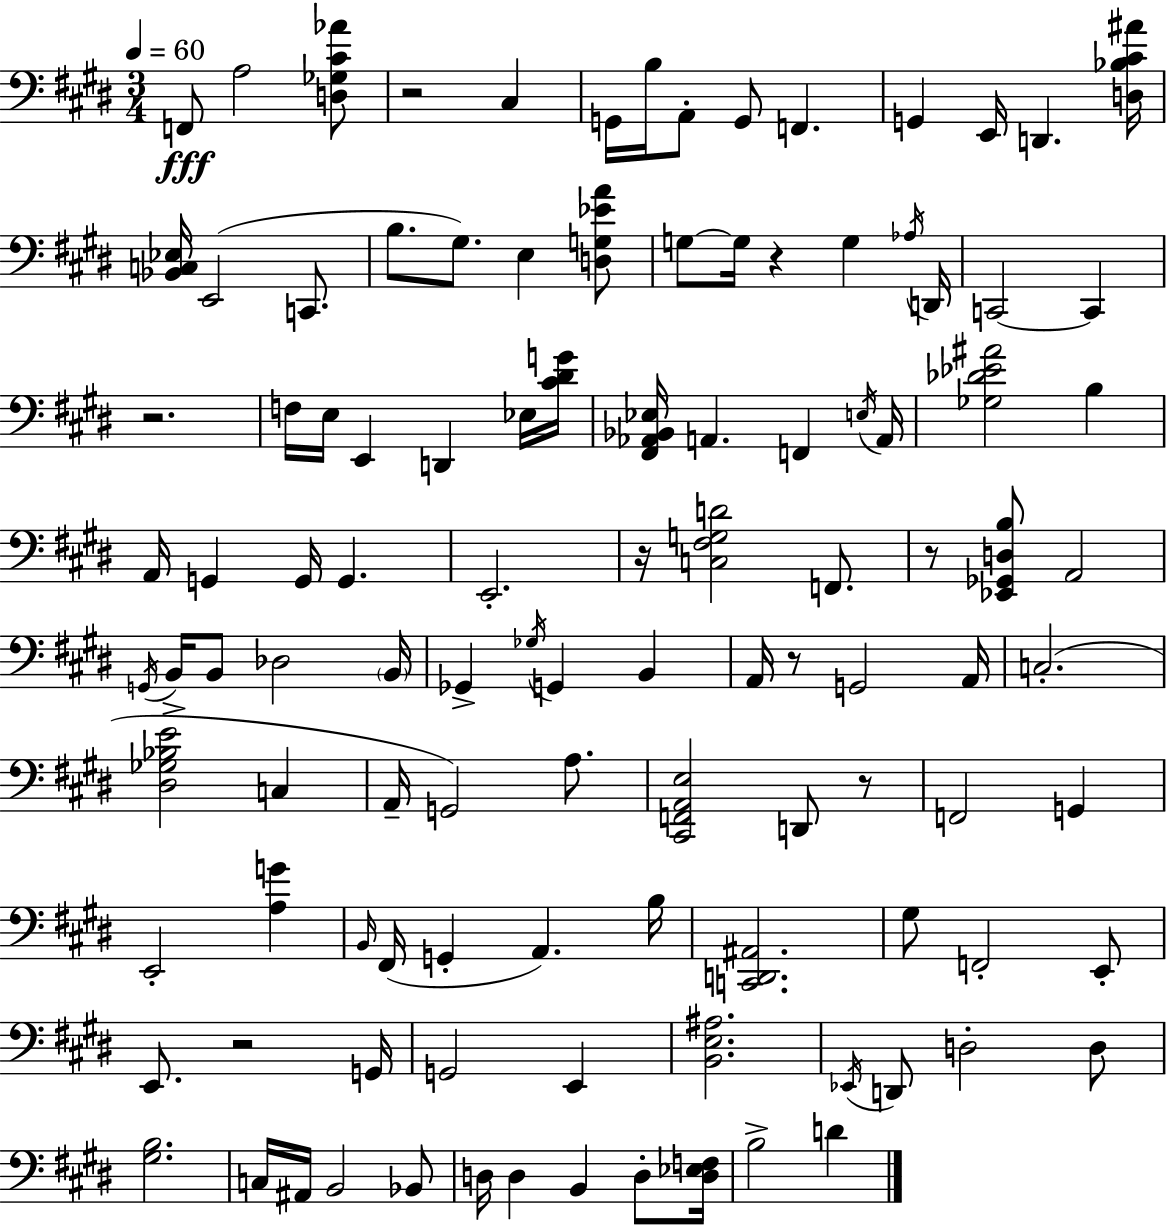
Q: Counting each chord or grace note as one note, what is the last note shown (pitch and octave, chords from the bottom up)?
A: D4